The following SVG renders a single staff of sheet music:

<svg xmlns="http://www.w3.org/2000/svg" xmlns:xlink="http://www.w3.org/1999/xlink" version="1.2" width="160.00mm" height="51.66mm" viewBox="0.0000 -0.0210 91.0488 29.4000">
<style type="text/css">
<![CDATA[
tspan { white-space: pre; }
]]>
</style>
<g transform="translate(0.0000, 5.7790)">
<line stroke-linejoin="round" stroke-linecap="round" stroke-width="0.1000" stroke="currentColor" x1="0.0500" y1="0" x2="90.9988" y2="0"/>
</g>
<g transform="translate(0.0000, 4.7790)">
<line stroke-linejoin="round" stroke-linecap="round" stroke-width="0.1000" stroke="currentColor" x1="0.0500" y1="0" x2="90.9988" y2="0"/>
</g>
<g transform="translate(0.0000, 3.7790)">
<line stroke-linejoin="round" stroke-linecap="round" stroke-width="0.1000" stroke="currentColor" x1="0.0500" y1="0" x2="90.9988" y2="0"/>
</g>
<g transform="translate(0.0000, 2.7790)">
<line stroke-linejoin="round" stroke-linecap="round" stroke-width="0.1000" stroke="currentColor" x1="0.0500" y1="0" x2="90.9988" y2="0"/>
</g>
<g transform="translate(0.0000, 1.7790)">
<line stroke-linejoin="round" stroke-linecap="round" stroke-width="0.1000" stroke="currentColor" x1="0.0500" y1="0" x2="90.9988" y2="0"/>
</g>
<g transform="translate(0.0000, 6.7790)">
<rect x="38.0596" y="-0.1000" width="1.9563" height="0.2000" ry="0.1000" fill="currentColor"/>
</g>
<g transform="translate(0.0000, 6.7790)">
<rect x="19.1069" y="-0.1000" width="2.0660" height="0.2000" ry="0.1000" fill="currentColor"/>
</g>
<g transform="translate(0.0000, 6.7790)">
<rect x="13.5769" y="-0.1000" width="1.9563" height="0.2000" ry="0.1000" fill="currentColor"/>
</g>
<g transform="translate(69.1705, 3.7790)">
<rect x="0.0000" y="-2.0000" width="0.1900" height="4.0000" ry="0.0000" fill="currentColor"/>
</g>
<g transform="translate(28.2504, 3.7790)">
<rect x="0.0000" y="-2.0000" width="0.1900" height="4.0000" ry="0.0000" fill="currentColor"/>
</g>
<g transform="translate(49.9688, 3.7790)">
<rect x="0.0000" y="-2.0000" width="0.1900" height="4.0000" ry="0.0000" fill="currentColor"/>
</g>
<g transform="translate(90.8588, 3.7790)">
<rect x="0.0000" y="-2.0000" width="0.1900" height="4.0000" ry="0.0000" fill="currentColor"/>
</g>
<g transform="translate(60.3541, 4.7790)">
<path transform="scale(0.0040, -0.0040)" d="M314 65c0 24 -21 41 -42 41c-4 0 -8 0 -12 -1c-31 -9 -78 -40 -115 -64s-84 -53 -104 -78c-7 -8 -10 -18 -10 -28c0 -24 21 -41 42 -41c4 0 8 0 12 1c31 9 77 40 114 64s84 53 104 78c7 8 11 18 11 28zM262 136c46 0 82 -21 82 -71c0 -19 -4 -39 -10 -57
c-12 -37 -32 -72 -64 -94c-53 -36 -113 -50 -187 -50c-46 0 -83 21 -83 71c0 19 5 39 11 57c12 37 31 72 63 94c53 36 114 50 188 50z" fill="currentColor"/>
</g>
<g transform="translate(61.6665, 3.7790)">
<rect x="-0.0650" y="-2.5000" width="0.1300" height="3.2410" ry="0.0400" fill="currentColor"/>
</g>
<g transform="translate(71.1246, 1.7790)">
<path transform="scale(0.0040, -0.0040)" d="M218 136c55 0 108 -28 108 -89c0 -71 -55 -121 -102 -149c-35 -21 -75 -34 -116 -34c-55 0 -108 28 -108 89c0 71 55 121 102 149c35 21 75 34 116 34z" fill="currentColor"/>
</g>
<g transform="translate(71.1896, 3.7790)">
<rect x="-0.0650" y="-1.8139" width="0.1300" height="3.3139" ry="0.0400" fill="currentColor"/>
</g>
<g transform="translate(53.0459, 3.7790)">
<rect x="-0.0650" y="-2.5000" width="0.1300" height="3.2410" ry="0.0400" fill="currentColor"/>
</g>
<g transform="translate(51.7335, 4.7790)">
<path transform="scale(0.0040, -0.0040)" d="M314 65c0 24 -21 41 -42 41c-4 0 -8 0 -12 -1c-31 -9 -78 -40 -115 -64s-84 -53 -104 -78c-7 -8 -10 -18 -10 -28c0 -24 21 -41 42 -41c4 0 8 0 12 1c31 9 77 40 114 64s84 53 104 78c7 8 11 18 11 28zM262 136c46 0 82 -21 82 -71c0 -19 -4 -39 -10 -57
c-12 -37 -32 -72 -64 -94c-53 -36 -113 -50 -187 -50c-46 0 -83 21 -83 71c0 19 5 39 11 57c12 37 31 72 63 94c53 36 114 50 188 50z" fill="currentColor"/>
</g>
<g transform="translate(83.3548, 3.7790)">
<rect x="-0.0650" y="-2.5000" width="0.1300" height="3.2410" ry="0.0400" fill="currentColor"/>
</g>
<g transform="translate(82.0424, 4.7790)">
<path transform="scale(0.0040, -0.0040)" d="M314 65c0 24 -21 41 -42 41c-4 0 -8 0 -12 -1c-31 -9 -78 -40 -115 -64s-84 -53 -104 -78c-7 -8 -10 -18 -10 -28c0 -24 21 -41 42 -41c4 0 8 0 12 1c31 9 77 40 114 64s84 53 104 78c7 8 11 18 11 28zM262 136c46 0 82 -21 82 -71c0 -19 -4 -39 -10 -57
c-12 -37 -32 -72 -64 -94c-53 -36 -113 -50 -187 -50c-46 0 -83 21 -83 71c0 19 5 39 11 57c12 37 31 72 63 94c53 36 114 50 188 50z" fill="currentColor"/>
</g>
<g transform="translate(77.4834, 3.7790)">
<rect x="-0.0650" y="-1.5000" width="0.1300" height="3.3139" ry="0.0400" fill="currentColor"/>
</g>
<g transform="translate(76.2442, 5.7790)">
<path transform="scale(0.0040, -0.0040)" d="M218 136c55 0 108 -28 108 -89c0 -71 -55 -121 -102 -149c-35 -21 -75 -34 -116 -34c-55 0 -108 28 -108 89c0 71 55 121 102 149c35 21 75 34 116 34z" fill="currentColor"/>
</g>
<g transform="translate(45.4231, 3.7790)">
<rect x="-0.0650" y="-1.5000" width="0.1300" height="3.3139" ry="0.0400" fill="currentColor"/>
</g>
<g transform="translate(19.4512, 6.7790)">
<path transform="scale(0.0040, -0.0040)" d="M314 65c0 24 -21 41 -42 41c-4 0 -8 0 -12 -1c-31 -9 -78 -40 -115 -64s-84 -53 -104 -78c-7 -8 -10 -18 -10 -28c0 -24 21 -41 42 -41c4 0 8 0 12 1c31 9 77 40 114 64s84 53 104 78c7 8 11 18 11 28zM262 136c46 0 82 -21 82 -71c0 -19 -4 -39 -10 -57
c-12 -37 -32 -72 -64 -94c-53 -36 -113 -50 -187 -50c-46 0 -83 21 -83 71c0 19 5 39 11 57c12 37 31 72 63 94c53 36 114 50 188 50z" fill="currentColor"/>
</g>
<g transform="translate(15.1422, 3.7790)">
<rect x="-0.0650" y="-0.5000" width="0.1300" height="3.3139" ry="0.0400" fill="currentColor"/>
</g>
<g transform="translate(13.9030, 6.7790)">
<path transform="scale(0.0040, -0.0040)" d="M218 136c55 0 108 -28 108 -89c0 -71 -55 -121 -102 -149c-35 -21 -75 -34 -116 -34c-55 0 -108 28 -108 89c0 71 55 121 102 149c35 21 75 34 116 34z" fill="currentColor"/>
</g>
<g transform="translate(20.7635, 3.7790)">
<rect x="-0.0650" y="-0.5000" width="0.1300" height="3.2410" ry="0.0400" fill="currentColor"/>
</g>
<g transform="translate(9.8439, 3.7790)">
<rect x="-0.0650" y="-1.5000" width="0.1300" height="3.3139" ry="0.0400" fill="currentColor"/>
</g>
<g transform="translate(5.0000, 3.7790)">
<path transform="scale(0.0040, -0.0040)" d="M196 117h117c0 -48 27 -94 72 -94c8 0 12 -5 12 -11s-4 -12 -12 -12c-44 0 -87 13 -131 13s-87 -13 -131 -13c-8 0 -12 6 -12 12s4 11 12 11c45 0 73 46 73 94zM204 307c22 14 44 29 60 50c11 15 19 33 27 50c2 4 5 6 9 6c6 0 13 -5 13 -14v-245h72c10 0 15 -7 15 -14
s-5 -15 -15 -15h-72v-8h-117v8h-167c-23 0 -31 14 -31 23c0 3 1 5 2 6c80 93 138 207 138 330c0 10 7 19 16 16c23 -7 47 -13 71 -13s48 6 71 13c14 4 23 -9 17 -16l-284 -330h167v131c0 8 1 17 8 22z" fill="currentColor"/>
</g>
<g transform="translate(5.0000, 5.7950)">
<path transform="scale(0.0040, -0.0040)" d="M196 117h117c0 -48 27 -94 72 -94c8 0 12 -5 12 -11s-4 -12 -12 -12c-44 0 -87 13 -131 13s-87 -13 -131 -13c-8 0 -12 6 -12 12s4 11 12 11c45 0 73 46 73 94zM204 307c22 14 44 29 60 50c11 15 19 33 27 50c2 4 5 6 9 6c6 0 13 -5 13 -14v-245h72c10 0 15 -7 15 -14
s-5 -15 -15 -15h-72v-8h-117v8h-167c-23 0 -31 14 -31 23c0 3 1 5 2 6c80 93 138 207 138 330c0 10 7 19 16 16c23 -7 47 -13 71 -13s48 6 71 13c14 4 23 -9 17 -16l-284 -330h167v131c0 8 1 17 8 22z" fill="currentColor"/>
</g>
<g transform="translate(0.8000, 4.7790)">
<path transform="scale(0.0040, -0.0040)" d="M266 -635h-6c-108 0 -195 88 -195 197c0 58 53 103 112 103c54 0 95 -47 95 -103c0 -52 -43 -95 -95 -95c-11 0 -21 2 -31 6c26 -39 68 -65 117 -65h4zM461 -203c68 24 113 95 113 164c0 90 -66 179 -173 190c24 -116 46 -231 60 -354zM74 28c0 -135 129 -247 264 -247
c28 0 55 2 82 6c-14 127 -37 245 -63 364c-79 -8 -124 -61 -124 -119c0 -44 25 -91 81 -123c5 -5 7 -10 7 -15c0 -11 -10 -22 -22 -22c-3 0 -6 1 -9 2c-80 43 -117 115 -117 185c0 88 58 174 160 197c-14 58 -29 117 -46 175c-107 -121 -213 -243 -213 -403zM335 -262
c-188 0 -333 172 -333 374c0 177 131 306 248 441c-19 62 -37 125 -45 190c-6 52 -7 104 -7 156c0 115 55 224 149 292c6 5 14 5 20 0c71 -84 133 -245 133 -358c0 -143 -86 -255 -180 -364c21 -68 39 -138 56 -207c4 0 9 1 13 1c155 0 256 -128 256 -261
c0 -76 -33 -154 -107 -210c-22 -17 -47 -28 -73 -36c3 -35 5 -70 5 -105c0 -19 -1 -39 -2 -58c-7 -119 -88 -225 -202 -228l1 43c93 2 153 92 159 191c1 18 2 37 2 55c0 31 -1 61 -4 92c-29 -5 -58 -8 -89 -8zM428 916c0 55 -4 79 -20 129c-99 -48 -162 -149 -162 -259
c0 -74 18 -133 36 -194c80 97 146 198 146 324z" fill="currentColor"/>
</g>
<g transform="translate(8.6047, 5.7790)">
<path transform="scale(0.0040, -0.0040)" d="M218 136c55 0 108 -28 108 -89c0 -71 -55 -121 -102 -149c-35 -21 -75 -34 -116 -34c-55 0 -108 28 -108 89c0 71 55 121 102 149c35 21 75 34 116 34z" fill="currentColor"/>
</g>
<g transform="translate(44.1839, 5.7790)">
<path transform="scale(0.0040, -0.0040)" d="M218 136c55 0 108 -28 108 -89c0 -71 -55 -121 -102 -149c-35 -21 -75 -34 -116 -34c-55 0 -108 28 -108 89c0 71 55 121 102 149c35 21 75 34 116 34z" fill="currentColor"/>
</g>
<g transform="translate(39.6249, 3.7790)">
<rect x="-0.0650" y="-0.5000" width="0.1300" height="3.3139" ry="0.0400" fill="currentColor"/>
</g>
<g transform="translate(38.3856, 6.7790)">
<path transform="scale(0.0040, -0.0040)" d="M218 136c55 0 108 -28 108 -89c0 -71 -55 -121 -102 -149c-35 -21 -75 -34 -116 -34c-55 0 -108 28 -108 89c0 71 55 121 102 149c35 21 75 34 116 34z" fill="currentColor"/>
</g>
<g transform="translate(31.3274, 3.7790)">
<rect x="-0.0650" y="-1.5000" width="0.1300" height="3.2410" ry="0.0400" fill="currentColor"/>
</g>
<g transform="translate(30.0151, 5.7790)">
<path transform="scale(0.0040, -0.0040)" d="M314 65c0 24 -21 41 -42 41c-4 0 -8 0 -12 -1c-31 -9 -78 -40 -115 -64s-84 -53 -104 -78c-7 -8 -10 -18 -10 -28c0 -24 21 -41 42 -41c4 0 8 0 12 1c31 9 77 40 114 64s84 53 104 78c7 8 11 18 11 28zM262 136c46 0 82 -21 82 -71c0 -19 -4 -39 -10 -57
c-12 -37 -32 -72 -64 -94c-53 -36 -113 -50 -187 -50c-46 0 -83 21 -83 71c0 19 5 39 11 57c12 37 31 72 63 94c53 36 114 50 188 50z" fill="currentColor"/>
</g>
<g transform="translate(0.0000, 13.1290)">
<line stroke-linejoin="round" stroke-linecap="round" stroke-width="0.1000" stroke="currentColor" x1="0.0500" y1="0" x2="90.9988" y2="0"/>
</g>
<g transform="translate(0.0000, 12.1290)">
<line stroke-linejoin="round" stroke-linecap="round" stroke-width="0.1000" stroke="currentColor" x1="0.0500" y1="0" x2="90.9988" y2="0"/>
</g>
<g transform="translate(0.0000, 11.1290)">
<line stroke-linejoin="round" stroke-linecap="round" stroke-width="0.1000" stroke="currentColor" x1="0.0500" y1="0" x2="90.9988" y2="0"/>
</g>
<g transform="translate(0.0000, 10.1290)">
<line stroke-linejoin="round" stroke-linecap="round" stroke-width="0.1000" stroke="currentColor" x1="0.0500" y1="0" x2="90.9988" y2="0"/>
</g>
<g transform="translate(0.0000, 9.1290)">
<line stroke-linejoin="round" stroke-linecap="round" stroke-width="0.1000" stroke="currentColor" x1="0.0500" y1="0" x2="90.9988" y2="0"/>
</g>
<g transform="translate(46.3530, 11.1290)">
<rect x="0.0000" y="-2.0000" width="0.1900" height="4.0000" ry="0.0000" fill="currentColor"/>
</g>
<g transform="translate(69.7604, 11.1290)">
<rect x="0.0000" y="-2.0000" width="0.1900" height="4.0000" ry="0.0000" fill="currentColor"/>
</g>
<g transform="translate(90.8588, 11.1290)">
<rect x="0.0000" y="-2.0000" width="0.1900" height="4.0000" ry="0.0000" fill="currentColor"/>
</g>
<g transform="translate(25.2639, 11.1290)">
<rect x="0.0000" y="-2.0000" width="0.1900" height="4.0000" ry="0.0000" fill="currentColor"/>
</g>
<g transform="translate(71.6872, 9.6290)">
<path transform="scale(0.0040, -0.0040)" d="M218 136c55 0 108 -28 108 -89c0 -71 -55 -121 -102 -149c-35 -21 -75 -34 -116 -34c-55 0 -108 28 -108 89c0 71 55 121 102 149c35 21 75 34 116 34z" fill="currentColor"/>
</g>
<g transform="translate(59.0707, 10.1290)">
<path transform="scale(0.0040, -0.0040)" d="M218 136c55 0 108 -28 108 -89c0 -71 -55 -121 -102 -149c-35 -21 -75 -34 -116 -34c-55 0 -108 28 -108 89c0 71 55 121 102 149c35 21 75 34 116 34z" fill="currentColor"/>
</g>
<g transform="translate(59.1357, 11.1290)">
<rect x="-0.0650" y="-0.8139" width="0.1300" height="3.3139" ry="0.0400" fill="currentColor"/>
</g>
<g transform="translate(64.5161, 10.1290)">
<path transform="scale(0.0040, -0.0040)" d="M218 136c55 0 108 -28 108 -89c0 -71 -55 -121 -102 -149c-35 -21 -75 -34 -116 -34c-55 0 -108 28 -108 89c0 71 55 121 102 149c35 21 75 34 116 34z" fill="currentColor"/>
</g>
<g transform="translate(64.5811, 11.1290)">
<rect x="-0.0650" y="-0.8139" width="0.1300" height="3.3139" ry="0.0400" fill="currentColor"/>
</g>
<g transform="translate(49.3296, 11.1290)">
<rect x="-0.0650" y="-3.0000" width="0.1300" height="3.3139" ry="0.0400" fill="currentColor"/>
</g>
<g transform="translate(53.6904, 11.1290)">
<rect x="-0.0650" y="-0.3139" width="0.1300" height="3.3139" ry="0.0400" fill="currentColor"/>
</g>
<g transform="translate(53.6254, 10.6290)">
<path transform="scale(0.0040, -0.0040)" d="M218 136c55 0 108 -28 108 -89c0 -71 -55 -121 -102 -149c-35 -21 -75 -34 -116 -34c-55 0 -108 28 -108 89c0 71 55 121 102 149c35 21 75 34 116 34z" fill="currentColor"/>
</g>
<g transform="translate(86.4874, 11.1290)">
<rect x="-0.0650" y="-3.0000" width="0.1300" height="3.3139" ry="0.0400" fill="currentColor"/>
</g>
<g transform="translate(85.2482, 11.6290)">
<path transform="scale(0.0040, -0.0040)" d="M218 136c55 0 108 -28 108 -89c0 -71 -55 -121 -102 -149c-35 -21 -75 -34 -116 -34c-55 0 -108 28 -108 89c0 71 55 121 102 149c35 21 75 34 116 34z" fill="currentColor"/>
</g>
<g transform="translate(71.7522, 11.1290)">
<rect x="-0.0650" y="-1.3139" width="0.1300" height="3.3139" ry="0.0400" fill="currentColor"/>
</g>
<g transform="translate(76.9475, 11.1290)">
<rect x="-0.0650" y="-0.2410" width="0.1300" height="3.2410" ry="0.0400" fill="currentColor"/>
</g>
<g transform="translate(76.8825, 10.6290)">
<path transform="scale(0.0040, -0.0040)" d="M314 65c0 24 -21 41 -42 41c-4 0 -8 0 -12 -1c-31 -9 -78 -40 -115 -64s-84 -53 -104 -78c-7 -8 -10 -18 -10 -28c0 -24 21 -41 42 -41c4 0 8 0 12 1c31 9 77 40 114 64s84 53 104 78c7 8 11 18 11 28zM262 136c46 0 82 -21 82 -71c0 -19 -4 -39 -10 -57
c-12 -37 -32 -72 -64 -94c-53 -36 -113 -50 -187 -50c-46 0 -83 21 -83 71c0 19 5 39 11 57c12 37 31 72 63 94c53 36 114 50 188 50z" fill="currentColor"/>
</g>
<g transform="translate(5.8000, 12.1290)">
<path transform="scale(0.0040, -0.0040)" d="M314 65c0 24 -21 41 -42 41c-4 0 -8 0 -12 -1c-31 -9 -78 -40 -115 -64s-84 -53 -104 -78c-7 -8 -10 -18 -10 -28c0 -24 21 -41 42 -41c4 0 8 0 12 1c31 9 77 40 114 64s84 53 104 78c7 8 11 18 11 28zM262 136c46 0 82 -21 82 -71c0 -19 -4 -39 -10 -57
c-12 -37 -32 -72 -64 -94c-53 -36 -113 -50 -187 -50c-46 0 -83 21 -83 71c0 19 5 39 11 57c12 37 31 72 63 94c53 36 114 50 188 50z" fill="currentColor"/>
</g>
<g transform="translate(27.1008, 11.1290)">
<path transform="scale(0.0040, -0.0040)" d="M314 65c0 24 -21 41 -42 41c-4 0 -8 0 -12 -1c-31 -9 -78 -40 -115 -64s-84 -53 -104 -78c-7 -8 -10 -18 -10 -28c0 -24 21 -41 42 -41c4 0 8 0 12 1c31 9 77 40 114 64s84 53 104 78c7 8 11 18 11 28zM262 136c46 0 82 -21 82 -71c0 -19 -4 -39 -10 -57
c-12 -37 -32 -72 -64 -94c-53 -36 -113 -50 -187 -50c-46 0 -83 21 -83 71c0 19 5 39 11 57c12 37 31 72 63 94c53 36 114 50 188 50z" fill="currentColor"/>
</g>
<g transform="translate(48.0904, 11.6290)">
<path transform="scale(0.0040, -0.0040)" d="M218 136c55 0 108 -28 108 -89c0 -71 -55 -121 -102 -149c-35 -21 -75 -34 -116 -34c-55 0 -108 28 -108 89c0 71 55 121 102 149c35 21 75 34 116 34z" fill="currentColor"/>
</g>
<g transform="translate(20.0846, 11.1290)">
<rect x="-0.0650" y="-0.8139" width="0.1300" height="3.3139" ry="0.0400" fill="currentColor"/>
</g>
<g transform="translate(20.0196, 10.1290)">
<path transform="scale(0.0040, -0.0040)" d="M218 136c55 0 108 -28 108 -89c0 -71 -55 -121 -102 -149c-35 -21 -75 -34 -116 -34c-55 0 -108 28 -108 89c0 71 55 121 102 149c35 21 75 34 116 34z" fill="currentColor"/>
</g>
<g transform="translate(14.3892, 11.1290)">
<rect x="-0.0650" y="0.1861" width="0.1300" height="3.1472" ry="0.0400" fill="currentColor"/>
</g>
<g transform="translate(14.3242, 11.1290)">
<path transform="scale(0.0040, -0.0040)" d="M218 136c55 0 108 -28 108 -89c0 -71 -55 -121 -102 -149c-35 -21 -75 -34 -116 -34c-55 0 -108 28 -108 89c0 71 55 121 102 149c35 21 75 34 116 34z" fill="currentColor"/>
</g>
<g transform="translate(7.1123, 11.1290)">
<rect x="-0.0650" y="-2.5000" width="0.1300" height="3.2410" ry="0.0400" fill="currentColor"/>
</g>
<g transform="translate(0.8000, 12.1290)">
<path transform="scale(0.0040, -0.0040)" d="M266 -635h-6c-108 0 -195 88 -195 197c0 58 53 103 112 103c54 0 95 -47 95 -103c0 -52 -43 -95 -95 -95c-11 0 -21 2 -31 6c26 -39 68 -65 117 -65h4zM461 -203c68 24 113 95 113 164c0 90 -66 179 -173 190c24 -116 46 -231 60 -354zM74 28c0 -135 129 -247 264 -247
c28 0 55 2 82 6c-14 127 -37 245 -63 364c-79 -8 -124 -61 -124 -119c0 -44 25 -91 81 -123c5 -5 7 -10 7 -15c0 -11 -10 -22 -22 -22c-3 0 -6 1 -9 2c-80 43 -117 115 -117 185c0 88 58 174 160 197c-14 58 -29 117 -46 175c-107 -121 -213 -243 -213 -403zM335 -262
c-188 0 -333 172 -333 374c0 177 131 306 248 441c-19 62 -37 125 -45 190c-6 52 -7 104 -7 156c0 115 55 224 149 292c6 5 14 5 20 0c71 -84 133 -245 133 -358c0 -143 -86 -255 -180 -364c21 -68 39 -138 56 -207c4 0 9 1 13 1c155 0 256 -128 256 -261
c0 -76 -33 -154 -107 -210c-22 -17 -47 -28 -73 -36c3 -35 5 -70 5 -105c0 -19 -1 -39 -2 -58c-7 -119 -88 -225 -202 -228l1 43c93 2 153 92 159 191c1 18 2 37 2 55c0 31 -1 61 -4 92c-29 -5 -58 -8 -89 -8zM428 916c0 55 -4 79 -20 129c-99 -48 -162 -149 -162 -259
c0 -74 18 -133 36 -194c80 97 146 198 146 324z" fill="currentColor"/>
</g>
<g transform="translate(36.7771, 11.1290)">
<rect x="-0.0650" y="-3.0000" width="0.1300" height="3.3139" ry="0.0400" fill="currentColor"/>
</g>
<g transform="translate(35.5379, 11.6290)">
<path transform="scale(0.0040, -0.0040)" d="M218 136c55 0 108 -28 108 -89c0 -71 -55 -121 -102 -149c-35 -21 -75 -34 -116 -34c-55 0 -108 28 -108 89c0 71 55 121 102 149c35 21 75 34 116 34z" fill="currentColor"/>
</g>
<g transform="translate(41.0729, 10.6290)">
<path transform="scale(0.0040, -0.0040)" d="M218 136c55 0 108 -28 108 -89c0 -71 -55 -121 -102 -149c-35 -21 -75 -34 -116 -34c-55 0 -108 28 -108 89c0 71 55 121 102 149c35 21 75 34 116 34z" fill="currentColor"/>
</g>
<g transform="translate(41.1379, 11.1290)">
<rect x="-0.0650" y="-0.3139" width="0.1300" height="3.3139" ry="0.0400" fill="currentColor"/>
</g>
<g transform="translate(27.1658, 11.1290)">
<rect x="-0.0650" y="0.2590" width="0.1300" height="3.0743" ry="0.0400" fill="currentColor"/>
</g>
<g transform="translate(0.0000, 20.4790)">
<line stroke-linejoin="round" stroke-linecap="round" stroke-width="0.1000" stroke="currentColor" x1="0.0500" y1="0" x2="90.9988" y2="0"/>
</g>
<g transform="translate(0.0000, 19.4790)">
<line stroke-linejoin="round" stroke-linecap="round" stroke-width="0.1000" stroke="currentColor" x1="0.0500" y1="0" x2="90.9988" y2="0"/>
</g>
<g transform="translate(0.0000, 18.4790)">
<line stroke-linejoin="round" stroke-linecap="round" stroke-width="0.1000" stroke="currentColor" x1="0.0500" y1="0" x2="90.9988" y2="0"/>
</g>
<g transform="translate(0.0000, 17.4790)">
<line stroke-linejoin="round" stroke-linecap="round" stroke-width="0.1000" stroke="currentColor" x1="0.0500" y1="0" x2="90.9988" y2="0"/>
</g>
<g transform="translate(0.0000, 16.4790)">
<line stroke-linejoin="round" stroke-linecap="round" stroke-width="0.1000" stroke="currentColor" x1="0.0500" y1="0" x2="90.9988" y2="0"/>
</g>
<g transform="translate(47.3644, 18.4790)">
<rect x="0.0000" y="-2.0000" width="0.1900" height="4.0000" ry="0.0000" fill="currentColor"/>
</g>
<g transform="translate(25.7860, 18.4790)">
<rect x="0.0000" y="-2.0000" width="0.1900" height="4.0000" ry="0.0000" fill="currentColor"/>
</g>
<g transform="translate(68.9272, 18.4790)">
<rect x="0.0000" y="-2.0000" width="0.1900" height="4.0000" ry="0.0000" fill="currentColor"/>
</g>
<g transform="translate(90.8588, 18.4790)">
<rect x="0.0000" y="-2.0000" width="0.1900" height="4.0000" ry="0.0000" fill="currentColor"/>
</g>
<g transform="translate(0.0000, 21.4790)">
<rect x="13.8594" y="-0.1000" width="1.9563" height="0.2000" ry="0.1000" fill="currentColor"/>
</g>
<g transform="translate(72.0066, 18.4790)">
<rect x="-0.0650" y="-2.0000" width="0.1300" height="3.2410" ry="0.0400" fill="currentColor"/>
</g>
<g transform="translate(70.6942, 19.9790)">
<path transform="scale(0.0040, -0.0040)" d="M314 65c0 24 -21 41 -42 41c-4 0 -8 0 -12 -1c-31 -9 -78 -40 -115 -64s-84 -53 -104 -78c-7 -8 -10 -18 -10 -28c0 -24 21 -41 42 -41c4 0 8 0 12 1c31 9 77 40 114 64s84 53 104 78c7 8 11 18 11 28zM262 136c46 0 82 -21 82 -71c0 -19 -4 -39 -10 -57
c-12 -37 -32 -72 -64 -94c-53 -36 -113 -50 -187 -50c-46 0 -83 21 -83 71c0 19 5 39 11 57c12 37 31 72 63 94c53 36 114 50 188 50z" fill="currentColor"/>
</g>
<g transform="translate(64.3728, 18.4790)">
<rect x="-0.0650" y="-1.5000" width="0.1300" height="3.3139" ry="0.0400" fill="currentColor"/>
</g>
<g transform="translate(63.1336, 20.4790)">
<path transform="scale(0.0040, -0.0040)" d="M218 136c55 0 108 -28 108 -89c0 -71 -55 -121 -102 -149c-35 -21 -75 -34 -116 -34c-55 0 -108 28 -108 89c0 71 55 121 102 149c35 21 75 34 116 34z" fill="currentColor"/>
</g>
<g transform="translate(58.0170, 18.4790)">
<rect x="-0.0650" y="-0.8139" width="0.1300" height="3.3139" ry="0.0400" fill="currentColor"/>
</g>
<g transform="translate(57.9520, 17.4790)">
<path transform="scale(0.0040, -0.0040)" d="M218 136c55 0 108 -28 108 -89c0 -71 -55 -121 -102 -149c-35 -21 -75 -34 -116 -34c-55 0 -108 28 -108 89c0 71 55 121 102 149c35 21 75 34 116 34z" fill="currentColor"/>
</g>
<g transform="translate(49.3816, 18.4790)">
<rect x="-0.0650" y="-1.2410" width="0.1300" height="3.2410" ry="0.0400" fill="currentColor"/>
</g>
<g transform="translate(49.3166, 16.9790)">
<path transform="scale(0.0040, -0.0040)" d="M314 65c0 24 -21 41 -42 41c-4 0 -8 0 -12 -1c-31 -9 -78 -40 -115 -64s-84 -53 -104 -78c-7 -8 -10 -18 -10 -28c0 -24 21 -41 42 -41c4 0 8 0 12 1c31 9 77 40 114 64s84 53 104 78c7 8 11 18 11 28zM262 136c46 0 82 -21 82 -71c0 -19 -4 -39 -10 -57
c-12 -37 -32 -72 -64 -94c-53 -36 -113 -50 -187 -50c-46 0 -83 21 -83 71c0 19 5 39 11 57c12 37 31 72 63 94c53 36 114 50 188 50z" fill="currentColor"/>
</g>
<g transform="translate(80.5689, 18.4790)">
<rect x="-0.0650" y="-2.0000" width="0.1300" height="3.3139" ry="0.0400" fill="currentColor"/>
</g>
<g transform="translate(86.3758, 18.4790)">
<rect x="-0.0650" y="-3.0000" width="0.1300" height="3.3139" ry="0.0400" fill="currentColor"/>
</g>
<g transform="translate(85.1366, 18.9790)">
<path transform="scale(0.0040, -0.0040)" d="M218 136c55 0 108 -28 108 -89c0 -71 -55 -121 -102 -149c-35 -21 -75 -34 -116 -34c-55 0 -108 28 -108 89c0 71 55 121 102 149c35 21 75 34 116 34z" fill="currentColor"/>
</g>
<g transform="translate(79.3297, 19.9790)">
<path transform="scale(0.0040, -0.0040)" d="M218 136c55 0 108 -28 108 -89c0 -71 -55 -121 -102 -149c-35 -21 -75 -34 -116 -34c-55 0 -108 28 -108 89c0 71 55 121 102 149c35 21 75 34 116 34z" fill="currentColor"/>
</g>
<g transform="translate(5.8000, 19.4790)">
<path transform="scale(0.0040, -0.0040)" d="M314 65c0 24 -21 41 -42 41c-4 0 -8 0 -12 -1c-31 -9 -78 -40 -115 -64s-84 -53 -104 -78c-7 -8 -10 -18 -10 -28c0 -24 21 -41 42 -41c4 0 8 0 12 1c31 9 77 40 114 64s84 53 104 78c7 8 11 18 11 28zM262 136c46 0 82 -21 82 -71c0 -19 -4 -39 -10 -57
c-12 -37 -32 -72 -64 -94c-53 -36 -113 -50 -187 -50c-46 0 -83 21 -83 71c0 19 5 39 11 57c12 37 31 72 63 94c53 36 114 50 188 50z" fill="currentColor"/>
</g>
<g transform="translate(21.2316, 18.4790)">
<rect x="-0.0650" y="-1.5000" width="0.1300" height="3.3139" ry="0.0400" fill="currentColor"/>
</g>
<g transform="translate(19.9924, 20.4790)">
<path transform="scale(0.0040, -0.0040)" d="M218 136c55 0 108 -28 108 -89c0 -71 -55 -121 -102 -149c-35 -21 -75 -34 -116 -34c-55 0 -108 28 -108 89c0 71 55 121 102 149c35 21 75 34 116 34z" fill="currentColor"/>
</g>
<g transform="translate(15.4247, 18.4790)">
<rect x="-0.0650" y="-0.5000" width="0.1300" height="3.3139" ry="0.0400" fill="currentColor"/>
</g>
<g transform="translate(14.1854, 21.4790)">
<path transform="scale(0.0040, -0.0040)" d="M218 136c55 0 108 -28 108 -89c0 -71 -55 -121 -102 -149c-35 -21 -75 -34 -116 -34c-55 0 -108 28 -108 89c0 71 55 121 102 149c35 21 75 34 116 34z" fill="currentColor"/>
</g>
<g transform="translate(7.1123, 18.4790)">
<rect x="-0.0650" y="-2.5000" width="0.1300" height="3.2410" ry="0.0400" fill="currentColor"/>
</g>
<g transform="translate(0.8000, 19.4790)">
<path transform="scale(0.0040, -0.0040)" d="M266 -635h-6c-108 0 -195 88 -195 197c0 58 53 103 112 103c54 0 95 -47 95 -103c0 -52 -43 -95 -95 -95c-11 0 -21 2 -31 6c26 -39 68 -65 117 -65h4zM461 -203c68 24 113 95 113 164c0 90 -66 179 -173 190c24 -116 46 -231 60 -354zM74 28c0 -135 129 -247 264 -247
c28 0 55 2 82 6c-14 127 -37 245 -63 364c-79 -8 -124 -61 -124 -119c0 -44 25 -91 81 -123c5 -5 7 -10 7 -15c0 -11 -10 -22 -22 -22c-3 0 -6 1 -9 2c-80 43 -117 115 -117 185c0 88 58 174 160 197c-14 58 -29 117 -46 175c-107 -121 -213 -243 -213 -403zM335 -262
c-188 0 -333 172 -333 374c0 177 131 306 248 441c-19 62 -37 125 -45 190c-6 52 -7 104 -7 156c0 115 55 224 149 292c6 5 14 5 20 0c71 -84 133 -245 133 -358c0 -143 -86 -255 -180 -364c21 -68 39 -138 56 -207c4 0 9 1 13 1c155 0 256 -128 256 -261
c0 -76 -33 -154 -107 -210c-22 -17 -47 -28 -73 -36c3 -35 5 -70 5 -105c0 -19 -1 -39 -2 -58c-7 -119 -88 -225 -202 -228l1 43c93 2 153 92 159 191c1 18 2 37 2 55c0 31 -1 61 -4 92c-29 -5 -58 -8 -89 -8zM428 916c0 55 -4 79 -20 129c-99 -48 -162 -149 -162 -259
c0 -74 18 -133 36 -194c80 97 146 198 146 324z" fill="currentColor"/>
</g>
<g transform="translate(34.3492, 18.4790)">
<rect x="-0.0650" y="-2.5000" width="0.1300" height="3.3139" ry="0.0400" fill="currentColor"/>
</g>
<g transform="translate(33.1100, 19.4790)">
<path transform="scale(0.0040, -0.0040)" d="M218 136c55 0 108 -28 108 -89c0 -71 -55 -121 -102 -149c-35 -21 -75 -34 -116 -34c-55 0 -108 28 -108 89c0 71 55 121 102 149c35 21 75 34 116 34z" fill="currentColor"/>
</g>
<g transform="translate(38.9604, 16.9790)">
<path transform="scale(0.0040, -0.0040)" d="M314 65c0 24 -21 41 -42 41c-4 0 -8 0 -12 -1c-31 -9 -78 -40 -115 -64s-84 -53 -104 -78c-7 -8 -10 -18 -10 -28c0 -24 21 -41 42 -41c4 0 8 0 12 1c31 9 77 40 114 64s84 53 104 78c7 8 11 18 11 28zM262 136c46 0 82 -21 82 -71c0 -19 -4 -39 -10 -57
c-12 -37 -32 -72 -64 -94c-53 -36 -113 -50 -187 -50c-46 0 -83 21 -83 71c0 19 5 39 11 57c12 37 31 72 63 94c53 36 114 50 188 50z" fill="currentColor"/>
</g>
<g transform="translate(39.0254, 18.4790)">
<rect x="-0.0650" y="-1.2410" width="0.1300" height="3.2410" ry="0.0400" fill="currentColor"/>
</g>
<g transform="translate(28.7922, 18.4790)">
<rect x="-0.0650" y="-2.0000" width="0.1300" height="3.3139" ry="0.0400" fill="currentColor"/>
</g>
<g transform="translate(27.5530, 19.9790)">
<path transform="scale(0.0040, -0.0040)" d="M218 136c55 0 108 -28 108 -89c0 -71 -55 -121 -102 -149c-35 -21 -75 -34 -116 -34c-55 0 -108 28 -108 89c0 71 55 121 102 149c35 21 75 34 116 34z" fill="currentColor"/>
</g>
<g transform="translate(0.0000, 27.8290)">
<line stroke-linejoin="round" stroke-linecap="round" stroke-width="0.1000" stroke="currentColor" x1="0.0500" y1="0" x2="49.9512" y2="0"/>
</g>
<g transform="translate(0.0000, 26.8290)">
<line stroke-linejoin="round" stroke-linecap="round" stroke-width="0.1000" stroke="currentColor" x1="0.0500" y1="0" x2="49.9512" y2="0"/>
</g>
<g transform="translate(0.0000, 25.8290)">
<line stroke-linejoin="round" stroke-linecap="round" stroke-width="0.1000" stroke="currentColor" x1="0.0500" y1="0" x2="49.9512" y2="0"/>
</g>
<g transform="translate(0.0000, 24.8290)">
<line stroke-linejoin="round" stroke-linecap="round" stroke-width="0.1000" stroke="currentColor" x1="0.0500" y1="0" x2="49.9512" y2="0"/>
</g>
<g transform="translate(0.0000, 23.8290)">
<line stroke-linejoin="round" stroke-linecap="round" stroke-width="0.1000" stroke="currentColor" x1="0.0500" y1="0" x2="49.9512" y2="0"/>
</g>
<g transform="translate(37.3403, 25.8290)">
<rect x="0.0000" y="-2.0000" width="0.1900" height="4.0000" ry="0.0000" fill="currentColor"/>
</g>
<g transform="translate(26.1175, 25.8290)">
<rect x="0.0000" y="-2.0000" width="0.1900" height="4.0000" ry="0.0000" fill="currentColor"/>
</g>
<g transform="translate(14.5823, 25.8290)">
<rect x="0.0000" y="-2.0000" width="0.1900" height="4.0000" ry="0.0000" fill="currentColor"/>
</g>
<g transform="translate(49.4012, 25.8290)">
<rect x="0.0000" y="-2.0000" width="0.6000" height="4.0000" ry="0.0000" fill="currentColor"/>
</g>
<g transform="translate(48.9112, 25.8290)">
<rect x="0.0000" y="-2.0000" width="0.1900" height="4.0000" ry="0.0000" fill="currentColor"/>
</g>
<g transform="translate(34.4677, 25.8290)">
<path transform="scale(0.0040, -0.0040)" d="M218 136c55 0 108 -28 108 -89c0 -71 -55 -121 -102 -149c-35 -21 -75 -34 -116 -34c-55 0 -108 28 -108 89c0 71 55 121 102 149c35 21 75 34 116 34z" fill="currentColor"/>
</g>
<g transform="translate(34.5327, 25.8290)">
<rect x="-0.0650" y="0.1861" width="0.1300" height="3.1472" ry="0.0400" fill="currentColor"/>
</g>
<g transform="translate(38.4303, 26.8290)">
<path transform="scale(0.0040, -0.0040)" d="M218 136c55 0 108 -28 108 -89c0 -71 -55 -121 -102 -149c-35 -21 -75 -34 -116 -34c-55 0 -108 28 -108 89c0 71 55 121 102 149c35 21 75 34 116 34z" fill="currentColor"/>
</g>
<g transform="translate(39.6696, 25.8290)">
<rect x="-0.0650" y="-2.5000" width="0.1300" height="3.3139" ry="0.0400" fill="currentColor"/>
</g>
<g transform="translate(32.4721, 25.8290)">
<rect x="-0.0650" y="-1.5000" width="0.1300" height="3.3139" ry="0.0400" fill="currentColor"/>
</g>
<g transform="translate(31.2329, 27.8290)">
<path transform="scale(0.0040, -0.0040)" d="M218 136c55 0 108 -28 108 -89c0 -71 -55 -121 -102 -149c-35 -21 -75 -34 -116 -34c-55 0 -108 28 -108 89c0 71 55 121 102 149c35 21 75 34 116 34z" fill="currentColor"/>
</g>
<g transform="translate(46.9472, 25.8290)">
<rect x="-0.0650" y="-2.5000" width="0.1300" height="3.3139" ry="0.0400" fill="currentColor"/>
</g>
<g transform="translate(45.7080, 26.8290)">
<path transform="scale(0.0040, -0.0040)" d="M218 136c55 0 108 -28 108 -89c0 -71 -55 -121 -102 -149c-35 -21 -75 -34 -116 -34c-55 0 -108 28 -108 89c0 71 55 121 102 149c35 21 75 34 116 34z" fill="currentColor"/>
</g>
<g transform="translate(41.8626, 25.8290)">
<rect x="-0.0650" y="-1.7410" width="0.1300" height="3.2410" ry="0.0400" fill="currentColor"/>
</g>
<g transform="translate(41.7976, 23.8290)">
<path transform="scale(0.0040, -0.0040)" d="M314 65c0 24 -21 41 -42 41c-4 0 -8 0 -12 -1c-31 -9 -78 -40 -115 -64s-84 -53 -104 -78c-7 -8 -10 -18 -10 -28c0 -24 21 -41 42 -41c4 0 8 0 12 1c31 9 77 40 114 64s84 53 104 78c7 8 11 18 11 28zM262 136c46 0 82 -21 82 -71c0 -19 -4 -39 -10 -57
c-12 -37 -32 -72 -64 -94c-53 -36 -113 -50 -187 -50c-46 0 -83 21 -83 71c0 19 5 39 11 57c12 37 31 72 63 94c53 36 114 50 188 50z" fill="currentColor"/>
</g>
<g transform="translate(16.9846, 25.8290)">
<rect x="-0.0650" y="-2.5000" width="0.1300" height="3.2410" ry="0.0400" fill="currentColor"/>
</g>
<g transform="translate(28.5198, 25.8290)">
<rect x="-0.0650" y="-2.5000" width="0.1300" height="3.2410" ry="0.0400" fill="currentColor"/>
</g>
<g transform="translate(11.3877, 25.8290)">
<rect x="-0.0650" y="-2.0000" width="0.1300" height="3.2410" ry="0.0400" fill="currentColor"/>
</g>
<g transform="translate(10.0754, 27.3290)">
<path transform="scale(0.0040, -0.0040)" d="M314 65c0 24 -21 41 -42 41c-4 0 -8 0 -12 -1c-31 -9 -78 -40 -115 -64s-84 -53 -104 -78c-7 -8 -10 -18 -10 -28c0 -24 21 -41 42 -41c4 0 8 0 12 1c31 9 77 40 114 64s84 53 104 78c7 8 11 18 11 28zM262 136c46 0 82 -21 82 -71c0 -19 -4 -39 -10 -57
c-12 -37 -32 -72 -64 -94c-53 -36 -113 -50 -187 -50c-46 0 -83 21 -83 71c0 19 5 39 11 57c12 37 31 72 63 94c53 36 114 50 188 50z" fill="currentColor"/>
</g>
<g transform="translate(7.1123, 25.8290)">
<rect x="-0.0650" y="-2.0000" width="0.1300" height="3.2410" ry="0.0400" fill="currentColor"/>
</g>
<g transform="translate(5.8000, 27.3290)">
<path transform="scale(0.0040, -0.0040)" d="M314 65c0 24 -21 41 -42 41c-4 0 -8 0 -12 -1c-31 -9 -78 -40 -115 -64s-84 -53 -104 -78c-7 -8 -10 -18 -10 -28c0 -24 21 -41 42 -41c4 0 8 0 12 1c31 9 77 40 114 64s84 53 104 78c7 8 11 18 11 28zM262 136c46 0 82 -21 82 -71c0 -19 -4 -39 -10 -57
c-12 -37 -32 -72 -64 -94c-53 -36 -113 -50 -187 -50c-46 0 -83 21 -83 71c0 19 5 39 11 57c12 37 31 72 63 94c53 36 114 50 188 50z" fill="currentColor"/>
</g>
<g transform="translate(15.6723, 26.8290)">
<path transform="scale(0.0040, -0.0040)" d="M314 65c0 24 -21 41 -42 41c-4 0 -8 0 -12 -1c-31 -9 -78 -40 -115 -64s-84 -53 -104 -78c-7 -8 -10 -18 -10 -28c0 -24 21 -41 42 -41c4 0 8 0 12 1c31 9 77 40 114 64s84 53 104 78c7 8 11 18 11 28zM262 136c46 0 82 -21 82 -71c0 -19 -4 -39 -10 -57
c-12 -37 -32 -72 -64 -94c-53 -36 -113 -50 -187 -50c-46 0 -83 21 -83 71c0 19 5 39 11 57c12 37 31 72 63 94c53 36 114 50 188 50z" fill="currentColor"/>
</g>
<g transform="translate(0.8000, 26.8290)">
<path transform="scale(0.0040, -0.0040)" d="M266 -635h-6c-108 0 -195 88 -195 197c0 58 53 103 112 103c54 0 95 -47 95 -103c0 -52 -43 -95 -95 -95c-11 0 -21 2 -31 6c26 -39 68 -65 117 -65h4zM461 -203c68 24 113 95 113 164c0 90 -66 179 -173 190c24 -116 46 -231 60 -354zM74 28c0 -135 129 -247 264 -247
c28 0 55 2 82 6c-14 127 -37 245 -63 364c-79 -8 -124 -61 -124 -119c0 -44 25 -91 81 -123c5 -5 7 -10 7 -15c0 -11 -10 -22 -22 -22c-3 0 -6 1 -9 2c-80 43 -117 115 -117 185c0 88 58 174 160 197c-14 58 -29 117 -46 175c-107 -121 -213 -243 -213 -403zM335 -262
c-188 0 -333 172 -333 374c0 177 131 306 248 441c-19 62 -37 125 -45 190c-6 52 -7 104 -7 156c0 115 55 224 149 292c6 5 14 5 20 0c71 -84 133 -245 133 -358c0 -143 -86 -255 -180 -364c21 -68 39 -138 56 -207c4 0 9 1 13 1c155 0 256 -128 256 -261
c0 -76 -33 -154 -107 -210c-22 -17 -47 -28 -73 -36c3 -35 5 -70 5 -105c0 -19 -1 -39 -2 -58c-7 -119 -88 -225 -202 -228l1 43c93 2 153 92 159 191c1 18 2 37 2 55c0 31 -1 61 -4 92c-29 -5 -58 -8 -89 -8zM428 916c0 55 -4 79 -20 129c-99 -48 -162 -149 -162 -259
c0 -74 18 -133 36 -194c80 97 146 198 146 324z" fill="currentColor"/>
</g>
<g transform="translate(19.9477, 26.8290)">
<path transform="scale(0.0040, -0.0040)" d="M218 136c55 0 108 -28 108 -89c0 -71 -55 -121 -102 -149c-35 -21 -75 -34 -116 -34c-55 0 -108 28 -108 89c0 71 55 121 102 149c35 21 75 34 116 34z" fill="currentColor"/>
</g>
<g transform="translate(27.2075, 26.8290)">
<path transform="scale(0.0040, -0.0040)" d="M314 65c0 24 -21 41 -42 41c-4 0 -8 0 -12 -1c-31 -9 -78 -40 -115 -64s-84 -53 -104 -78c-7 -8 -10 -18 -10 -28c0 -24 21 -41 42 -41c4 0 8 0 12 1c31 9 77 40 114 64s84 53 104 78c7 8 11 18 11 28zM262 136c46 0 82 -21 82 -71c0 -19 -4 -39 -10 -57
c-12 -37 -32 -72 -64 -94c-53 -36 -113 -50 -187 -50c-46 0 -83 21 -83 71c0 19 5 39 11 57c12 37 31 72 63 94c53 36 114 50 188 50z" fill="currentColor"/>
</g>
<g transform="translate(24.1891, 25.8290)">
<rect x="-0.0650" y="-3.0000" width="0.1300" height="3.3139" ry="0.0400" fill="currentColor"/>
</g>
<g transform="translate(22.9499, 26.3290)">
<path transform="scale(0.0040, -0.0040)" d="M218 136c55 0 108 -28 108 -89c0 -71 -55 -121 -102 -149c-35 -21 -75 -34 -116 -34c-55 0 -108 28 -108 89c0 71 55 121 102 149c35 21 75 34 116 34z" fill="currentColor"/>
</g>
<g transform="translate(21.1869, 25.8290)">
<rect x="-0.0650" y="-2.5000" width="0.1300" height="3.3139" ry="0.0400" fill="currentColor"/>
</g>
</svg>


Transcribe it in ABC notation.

X:1
T:
M:4/4
L:1/8
K:C
E2 C2 C4 | E4 C2 E2 | G4 G4 | f2 E2 G4 |
G4 B2 d2 | B4 A2 c2 | A2 c2 d2 d2 | e2 c4 A2 |
G4 C2 E2 | F2 G2 e4 | e4 d2 E2 | F4 F2 A2 |
F4 F4 | G4 G2 A2 | G4 E2 B2 | G2 f4 G2 |]